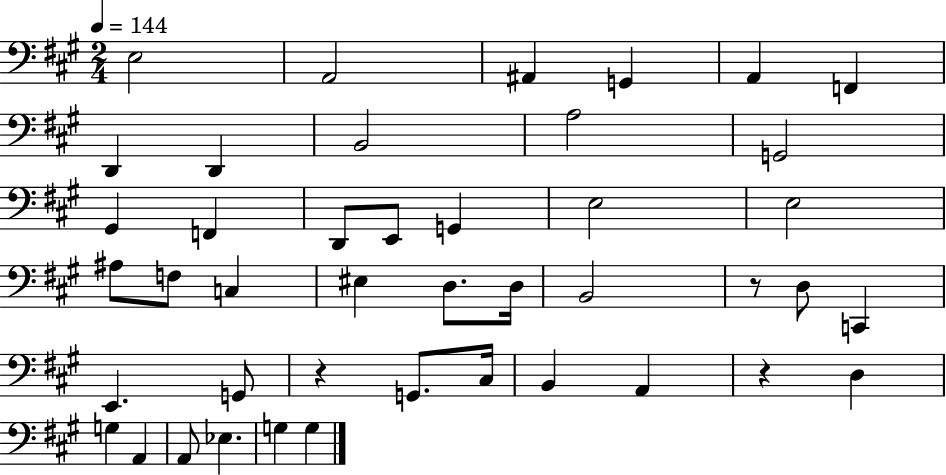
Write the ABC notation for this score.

X:1
T:
M:2/4
L:1/8
Q:1/4=144
K:A clef=bass
E,4 | A,,4 | ^A,,2 =G,,2 | A,,2 =F,,2 |
D,,2 D,,2 | B,,4 | A,4 | =G,,4 |
G,,2 =F,,2 | D,, E,, =G,,2 | E,4 | E,4 |
^A, =F, =C,2 | ^E,2 D,3/2 D,/2 | B,,4 | z D, =C,,2 |
E,,3 =G,, | z2 =G,,3/2 C,/2 | B,,2 A,,2 | z2 D,2 |
=G,2 A,,2 | A,, _E,3 | =G,2 =G,2 |]